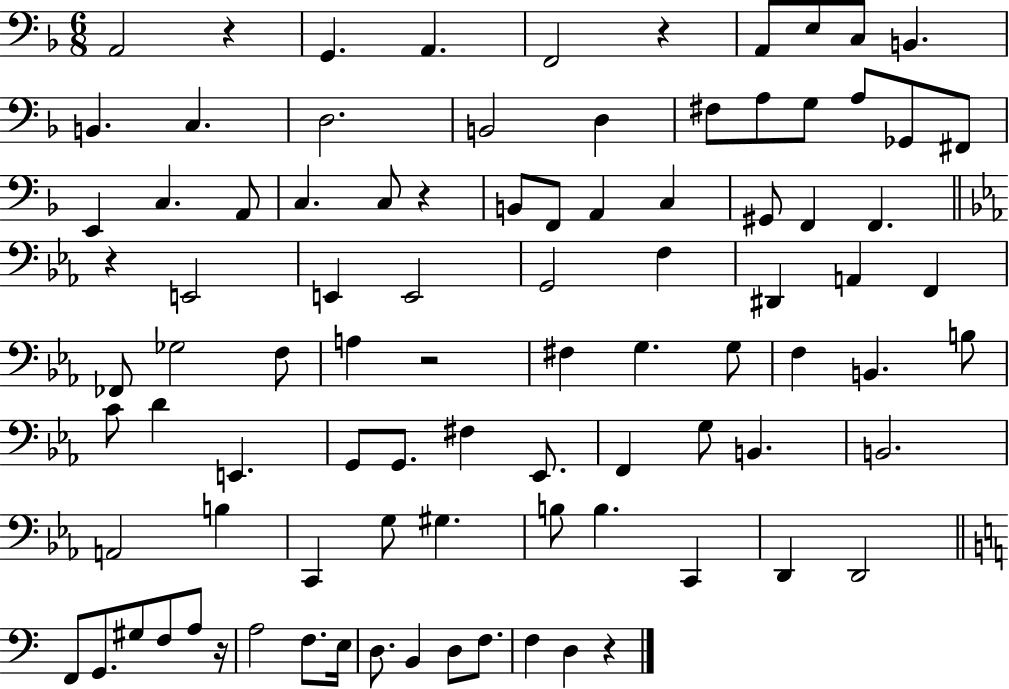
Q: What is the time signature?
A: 6/8